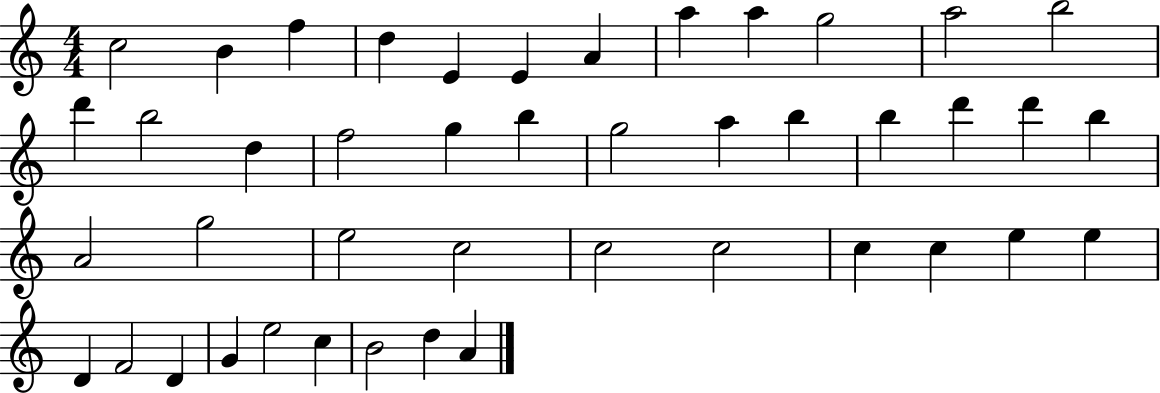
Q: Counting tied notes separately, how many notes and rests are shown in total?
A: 44